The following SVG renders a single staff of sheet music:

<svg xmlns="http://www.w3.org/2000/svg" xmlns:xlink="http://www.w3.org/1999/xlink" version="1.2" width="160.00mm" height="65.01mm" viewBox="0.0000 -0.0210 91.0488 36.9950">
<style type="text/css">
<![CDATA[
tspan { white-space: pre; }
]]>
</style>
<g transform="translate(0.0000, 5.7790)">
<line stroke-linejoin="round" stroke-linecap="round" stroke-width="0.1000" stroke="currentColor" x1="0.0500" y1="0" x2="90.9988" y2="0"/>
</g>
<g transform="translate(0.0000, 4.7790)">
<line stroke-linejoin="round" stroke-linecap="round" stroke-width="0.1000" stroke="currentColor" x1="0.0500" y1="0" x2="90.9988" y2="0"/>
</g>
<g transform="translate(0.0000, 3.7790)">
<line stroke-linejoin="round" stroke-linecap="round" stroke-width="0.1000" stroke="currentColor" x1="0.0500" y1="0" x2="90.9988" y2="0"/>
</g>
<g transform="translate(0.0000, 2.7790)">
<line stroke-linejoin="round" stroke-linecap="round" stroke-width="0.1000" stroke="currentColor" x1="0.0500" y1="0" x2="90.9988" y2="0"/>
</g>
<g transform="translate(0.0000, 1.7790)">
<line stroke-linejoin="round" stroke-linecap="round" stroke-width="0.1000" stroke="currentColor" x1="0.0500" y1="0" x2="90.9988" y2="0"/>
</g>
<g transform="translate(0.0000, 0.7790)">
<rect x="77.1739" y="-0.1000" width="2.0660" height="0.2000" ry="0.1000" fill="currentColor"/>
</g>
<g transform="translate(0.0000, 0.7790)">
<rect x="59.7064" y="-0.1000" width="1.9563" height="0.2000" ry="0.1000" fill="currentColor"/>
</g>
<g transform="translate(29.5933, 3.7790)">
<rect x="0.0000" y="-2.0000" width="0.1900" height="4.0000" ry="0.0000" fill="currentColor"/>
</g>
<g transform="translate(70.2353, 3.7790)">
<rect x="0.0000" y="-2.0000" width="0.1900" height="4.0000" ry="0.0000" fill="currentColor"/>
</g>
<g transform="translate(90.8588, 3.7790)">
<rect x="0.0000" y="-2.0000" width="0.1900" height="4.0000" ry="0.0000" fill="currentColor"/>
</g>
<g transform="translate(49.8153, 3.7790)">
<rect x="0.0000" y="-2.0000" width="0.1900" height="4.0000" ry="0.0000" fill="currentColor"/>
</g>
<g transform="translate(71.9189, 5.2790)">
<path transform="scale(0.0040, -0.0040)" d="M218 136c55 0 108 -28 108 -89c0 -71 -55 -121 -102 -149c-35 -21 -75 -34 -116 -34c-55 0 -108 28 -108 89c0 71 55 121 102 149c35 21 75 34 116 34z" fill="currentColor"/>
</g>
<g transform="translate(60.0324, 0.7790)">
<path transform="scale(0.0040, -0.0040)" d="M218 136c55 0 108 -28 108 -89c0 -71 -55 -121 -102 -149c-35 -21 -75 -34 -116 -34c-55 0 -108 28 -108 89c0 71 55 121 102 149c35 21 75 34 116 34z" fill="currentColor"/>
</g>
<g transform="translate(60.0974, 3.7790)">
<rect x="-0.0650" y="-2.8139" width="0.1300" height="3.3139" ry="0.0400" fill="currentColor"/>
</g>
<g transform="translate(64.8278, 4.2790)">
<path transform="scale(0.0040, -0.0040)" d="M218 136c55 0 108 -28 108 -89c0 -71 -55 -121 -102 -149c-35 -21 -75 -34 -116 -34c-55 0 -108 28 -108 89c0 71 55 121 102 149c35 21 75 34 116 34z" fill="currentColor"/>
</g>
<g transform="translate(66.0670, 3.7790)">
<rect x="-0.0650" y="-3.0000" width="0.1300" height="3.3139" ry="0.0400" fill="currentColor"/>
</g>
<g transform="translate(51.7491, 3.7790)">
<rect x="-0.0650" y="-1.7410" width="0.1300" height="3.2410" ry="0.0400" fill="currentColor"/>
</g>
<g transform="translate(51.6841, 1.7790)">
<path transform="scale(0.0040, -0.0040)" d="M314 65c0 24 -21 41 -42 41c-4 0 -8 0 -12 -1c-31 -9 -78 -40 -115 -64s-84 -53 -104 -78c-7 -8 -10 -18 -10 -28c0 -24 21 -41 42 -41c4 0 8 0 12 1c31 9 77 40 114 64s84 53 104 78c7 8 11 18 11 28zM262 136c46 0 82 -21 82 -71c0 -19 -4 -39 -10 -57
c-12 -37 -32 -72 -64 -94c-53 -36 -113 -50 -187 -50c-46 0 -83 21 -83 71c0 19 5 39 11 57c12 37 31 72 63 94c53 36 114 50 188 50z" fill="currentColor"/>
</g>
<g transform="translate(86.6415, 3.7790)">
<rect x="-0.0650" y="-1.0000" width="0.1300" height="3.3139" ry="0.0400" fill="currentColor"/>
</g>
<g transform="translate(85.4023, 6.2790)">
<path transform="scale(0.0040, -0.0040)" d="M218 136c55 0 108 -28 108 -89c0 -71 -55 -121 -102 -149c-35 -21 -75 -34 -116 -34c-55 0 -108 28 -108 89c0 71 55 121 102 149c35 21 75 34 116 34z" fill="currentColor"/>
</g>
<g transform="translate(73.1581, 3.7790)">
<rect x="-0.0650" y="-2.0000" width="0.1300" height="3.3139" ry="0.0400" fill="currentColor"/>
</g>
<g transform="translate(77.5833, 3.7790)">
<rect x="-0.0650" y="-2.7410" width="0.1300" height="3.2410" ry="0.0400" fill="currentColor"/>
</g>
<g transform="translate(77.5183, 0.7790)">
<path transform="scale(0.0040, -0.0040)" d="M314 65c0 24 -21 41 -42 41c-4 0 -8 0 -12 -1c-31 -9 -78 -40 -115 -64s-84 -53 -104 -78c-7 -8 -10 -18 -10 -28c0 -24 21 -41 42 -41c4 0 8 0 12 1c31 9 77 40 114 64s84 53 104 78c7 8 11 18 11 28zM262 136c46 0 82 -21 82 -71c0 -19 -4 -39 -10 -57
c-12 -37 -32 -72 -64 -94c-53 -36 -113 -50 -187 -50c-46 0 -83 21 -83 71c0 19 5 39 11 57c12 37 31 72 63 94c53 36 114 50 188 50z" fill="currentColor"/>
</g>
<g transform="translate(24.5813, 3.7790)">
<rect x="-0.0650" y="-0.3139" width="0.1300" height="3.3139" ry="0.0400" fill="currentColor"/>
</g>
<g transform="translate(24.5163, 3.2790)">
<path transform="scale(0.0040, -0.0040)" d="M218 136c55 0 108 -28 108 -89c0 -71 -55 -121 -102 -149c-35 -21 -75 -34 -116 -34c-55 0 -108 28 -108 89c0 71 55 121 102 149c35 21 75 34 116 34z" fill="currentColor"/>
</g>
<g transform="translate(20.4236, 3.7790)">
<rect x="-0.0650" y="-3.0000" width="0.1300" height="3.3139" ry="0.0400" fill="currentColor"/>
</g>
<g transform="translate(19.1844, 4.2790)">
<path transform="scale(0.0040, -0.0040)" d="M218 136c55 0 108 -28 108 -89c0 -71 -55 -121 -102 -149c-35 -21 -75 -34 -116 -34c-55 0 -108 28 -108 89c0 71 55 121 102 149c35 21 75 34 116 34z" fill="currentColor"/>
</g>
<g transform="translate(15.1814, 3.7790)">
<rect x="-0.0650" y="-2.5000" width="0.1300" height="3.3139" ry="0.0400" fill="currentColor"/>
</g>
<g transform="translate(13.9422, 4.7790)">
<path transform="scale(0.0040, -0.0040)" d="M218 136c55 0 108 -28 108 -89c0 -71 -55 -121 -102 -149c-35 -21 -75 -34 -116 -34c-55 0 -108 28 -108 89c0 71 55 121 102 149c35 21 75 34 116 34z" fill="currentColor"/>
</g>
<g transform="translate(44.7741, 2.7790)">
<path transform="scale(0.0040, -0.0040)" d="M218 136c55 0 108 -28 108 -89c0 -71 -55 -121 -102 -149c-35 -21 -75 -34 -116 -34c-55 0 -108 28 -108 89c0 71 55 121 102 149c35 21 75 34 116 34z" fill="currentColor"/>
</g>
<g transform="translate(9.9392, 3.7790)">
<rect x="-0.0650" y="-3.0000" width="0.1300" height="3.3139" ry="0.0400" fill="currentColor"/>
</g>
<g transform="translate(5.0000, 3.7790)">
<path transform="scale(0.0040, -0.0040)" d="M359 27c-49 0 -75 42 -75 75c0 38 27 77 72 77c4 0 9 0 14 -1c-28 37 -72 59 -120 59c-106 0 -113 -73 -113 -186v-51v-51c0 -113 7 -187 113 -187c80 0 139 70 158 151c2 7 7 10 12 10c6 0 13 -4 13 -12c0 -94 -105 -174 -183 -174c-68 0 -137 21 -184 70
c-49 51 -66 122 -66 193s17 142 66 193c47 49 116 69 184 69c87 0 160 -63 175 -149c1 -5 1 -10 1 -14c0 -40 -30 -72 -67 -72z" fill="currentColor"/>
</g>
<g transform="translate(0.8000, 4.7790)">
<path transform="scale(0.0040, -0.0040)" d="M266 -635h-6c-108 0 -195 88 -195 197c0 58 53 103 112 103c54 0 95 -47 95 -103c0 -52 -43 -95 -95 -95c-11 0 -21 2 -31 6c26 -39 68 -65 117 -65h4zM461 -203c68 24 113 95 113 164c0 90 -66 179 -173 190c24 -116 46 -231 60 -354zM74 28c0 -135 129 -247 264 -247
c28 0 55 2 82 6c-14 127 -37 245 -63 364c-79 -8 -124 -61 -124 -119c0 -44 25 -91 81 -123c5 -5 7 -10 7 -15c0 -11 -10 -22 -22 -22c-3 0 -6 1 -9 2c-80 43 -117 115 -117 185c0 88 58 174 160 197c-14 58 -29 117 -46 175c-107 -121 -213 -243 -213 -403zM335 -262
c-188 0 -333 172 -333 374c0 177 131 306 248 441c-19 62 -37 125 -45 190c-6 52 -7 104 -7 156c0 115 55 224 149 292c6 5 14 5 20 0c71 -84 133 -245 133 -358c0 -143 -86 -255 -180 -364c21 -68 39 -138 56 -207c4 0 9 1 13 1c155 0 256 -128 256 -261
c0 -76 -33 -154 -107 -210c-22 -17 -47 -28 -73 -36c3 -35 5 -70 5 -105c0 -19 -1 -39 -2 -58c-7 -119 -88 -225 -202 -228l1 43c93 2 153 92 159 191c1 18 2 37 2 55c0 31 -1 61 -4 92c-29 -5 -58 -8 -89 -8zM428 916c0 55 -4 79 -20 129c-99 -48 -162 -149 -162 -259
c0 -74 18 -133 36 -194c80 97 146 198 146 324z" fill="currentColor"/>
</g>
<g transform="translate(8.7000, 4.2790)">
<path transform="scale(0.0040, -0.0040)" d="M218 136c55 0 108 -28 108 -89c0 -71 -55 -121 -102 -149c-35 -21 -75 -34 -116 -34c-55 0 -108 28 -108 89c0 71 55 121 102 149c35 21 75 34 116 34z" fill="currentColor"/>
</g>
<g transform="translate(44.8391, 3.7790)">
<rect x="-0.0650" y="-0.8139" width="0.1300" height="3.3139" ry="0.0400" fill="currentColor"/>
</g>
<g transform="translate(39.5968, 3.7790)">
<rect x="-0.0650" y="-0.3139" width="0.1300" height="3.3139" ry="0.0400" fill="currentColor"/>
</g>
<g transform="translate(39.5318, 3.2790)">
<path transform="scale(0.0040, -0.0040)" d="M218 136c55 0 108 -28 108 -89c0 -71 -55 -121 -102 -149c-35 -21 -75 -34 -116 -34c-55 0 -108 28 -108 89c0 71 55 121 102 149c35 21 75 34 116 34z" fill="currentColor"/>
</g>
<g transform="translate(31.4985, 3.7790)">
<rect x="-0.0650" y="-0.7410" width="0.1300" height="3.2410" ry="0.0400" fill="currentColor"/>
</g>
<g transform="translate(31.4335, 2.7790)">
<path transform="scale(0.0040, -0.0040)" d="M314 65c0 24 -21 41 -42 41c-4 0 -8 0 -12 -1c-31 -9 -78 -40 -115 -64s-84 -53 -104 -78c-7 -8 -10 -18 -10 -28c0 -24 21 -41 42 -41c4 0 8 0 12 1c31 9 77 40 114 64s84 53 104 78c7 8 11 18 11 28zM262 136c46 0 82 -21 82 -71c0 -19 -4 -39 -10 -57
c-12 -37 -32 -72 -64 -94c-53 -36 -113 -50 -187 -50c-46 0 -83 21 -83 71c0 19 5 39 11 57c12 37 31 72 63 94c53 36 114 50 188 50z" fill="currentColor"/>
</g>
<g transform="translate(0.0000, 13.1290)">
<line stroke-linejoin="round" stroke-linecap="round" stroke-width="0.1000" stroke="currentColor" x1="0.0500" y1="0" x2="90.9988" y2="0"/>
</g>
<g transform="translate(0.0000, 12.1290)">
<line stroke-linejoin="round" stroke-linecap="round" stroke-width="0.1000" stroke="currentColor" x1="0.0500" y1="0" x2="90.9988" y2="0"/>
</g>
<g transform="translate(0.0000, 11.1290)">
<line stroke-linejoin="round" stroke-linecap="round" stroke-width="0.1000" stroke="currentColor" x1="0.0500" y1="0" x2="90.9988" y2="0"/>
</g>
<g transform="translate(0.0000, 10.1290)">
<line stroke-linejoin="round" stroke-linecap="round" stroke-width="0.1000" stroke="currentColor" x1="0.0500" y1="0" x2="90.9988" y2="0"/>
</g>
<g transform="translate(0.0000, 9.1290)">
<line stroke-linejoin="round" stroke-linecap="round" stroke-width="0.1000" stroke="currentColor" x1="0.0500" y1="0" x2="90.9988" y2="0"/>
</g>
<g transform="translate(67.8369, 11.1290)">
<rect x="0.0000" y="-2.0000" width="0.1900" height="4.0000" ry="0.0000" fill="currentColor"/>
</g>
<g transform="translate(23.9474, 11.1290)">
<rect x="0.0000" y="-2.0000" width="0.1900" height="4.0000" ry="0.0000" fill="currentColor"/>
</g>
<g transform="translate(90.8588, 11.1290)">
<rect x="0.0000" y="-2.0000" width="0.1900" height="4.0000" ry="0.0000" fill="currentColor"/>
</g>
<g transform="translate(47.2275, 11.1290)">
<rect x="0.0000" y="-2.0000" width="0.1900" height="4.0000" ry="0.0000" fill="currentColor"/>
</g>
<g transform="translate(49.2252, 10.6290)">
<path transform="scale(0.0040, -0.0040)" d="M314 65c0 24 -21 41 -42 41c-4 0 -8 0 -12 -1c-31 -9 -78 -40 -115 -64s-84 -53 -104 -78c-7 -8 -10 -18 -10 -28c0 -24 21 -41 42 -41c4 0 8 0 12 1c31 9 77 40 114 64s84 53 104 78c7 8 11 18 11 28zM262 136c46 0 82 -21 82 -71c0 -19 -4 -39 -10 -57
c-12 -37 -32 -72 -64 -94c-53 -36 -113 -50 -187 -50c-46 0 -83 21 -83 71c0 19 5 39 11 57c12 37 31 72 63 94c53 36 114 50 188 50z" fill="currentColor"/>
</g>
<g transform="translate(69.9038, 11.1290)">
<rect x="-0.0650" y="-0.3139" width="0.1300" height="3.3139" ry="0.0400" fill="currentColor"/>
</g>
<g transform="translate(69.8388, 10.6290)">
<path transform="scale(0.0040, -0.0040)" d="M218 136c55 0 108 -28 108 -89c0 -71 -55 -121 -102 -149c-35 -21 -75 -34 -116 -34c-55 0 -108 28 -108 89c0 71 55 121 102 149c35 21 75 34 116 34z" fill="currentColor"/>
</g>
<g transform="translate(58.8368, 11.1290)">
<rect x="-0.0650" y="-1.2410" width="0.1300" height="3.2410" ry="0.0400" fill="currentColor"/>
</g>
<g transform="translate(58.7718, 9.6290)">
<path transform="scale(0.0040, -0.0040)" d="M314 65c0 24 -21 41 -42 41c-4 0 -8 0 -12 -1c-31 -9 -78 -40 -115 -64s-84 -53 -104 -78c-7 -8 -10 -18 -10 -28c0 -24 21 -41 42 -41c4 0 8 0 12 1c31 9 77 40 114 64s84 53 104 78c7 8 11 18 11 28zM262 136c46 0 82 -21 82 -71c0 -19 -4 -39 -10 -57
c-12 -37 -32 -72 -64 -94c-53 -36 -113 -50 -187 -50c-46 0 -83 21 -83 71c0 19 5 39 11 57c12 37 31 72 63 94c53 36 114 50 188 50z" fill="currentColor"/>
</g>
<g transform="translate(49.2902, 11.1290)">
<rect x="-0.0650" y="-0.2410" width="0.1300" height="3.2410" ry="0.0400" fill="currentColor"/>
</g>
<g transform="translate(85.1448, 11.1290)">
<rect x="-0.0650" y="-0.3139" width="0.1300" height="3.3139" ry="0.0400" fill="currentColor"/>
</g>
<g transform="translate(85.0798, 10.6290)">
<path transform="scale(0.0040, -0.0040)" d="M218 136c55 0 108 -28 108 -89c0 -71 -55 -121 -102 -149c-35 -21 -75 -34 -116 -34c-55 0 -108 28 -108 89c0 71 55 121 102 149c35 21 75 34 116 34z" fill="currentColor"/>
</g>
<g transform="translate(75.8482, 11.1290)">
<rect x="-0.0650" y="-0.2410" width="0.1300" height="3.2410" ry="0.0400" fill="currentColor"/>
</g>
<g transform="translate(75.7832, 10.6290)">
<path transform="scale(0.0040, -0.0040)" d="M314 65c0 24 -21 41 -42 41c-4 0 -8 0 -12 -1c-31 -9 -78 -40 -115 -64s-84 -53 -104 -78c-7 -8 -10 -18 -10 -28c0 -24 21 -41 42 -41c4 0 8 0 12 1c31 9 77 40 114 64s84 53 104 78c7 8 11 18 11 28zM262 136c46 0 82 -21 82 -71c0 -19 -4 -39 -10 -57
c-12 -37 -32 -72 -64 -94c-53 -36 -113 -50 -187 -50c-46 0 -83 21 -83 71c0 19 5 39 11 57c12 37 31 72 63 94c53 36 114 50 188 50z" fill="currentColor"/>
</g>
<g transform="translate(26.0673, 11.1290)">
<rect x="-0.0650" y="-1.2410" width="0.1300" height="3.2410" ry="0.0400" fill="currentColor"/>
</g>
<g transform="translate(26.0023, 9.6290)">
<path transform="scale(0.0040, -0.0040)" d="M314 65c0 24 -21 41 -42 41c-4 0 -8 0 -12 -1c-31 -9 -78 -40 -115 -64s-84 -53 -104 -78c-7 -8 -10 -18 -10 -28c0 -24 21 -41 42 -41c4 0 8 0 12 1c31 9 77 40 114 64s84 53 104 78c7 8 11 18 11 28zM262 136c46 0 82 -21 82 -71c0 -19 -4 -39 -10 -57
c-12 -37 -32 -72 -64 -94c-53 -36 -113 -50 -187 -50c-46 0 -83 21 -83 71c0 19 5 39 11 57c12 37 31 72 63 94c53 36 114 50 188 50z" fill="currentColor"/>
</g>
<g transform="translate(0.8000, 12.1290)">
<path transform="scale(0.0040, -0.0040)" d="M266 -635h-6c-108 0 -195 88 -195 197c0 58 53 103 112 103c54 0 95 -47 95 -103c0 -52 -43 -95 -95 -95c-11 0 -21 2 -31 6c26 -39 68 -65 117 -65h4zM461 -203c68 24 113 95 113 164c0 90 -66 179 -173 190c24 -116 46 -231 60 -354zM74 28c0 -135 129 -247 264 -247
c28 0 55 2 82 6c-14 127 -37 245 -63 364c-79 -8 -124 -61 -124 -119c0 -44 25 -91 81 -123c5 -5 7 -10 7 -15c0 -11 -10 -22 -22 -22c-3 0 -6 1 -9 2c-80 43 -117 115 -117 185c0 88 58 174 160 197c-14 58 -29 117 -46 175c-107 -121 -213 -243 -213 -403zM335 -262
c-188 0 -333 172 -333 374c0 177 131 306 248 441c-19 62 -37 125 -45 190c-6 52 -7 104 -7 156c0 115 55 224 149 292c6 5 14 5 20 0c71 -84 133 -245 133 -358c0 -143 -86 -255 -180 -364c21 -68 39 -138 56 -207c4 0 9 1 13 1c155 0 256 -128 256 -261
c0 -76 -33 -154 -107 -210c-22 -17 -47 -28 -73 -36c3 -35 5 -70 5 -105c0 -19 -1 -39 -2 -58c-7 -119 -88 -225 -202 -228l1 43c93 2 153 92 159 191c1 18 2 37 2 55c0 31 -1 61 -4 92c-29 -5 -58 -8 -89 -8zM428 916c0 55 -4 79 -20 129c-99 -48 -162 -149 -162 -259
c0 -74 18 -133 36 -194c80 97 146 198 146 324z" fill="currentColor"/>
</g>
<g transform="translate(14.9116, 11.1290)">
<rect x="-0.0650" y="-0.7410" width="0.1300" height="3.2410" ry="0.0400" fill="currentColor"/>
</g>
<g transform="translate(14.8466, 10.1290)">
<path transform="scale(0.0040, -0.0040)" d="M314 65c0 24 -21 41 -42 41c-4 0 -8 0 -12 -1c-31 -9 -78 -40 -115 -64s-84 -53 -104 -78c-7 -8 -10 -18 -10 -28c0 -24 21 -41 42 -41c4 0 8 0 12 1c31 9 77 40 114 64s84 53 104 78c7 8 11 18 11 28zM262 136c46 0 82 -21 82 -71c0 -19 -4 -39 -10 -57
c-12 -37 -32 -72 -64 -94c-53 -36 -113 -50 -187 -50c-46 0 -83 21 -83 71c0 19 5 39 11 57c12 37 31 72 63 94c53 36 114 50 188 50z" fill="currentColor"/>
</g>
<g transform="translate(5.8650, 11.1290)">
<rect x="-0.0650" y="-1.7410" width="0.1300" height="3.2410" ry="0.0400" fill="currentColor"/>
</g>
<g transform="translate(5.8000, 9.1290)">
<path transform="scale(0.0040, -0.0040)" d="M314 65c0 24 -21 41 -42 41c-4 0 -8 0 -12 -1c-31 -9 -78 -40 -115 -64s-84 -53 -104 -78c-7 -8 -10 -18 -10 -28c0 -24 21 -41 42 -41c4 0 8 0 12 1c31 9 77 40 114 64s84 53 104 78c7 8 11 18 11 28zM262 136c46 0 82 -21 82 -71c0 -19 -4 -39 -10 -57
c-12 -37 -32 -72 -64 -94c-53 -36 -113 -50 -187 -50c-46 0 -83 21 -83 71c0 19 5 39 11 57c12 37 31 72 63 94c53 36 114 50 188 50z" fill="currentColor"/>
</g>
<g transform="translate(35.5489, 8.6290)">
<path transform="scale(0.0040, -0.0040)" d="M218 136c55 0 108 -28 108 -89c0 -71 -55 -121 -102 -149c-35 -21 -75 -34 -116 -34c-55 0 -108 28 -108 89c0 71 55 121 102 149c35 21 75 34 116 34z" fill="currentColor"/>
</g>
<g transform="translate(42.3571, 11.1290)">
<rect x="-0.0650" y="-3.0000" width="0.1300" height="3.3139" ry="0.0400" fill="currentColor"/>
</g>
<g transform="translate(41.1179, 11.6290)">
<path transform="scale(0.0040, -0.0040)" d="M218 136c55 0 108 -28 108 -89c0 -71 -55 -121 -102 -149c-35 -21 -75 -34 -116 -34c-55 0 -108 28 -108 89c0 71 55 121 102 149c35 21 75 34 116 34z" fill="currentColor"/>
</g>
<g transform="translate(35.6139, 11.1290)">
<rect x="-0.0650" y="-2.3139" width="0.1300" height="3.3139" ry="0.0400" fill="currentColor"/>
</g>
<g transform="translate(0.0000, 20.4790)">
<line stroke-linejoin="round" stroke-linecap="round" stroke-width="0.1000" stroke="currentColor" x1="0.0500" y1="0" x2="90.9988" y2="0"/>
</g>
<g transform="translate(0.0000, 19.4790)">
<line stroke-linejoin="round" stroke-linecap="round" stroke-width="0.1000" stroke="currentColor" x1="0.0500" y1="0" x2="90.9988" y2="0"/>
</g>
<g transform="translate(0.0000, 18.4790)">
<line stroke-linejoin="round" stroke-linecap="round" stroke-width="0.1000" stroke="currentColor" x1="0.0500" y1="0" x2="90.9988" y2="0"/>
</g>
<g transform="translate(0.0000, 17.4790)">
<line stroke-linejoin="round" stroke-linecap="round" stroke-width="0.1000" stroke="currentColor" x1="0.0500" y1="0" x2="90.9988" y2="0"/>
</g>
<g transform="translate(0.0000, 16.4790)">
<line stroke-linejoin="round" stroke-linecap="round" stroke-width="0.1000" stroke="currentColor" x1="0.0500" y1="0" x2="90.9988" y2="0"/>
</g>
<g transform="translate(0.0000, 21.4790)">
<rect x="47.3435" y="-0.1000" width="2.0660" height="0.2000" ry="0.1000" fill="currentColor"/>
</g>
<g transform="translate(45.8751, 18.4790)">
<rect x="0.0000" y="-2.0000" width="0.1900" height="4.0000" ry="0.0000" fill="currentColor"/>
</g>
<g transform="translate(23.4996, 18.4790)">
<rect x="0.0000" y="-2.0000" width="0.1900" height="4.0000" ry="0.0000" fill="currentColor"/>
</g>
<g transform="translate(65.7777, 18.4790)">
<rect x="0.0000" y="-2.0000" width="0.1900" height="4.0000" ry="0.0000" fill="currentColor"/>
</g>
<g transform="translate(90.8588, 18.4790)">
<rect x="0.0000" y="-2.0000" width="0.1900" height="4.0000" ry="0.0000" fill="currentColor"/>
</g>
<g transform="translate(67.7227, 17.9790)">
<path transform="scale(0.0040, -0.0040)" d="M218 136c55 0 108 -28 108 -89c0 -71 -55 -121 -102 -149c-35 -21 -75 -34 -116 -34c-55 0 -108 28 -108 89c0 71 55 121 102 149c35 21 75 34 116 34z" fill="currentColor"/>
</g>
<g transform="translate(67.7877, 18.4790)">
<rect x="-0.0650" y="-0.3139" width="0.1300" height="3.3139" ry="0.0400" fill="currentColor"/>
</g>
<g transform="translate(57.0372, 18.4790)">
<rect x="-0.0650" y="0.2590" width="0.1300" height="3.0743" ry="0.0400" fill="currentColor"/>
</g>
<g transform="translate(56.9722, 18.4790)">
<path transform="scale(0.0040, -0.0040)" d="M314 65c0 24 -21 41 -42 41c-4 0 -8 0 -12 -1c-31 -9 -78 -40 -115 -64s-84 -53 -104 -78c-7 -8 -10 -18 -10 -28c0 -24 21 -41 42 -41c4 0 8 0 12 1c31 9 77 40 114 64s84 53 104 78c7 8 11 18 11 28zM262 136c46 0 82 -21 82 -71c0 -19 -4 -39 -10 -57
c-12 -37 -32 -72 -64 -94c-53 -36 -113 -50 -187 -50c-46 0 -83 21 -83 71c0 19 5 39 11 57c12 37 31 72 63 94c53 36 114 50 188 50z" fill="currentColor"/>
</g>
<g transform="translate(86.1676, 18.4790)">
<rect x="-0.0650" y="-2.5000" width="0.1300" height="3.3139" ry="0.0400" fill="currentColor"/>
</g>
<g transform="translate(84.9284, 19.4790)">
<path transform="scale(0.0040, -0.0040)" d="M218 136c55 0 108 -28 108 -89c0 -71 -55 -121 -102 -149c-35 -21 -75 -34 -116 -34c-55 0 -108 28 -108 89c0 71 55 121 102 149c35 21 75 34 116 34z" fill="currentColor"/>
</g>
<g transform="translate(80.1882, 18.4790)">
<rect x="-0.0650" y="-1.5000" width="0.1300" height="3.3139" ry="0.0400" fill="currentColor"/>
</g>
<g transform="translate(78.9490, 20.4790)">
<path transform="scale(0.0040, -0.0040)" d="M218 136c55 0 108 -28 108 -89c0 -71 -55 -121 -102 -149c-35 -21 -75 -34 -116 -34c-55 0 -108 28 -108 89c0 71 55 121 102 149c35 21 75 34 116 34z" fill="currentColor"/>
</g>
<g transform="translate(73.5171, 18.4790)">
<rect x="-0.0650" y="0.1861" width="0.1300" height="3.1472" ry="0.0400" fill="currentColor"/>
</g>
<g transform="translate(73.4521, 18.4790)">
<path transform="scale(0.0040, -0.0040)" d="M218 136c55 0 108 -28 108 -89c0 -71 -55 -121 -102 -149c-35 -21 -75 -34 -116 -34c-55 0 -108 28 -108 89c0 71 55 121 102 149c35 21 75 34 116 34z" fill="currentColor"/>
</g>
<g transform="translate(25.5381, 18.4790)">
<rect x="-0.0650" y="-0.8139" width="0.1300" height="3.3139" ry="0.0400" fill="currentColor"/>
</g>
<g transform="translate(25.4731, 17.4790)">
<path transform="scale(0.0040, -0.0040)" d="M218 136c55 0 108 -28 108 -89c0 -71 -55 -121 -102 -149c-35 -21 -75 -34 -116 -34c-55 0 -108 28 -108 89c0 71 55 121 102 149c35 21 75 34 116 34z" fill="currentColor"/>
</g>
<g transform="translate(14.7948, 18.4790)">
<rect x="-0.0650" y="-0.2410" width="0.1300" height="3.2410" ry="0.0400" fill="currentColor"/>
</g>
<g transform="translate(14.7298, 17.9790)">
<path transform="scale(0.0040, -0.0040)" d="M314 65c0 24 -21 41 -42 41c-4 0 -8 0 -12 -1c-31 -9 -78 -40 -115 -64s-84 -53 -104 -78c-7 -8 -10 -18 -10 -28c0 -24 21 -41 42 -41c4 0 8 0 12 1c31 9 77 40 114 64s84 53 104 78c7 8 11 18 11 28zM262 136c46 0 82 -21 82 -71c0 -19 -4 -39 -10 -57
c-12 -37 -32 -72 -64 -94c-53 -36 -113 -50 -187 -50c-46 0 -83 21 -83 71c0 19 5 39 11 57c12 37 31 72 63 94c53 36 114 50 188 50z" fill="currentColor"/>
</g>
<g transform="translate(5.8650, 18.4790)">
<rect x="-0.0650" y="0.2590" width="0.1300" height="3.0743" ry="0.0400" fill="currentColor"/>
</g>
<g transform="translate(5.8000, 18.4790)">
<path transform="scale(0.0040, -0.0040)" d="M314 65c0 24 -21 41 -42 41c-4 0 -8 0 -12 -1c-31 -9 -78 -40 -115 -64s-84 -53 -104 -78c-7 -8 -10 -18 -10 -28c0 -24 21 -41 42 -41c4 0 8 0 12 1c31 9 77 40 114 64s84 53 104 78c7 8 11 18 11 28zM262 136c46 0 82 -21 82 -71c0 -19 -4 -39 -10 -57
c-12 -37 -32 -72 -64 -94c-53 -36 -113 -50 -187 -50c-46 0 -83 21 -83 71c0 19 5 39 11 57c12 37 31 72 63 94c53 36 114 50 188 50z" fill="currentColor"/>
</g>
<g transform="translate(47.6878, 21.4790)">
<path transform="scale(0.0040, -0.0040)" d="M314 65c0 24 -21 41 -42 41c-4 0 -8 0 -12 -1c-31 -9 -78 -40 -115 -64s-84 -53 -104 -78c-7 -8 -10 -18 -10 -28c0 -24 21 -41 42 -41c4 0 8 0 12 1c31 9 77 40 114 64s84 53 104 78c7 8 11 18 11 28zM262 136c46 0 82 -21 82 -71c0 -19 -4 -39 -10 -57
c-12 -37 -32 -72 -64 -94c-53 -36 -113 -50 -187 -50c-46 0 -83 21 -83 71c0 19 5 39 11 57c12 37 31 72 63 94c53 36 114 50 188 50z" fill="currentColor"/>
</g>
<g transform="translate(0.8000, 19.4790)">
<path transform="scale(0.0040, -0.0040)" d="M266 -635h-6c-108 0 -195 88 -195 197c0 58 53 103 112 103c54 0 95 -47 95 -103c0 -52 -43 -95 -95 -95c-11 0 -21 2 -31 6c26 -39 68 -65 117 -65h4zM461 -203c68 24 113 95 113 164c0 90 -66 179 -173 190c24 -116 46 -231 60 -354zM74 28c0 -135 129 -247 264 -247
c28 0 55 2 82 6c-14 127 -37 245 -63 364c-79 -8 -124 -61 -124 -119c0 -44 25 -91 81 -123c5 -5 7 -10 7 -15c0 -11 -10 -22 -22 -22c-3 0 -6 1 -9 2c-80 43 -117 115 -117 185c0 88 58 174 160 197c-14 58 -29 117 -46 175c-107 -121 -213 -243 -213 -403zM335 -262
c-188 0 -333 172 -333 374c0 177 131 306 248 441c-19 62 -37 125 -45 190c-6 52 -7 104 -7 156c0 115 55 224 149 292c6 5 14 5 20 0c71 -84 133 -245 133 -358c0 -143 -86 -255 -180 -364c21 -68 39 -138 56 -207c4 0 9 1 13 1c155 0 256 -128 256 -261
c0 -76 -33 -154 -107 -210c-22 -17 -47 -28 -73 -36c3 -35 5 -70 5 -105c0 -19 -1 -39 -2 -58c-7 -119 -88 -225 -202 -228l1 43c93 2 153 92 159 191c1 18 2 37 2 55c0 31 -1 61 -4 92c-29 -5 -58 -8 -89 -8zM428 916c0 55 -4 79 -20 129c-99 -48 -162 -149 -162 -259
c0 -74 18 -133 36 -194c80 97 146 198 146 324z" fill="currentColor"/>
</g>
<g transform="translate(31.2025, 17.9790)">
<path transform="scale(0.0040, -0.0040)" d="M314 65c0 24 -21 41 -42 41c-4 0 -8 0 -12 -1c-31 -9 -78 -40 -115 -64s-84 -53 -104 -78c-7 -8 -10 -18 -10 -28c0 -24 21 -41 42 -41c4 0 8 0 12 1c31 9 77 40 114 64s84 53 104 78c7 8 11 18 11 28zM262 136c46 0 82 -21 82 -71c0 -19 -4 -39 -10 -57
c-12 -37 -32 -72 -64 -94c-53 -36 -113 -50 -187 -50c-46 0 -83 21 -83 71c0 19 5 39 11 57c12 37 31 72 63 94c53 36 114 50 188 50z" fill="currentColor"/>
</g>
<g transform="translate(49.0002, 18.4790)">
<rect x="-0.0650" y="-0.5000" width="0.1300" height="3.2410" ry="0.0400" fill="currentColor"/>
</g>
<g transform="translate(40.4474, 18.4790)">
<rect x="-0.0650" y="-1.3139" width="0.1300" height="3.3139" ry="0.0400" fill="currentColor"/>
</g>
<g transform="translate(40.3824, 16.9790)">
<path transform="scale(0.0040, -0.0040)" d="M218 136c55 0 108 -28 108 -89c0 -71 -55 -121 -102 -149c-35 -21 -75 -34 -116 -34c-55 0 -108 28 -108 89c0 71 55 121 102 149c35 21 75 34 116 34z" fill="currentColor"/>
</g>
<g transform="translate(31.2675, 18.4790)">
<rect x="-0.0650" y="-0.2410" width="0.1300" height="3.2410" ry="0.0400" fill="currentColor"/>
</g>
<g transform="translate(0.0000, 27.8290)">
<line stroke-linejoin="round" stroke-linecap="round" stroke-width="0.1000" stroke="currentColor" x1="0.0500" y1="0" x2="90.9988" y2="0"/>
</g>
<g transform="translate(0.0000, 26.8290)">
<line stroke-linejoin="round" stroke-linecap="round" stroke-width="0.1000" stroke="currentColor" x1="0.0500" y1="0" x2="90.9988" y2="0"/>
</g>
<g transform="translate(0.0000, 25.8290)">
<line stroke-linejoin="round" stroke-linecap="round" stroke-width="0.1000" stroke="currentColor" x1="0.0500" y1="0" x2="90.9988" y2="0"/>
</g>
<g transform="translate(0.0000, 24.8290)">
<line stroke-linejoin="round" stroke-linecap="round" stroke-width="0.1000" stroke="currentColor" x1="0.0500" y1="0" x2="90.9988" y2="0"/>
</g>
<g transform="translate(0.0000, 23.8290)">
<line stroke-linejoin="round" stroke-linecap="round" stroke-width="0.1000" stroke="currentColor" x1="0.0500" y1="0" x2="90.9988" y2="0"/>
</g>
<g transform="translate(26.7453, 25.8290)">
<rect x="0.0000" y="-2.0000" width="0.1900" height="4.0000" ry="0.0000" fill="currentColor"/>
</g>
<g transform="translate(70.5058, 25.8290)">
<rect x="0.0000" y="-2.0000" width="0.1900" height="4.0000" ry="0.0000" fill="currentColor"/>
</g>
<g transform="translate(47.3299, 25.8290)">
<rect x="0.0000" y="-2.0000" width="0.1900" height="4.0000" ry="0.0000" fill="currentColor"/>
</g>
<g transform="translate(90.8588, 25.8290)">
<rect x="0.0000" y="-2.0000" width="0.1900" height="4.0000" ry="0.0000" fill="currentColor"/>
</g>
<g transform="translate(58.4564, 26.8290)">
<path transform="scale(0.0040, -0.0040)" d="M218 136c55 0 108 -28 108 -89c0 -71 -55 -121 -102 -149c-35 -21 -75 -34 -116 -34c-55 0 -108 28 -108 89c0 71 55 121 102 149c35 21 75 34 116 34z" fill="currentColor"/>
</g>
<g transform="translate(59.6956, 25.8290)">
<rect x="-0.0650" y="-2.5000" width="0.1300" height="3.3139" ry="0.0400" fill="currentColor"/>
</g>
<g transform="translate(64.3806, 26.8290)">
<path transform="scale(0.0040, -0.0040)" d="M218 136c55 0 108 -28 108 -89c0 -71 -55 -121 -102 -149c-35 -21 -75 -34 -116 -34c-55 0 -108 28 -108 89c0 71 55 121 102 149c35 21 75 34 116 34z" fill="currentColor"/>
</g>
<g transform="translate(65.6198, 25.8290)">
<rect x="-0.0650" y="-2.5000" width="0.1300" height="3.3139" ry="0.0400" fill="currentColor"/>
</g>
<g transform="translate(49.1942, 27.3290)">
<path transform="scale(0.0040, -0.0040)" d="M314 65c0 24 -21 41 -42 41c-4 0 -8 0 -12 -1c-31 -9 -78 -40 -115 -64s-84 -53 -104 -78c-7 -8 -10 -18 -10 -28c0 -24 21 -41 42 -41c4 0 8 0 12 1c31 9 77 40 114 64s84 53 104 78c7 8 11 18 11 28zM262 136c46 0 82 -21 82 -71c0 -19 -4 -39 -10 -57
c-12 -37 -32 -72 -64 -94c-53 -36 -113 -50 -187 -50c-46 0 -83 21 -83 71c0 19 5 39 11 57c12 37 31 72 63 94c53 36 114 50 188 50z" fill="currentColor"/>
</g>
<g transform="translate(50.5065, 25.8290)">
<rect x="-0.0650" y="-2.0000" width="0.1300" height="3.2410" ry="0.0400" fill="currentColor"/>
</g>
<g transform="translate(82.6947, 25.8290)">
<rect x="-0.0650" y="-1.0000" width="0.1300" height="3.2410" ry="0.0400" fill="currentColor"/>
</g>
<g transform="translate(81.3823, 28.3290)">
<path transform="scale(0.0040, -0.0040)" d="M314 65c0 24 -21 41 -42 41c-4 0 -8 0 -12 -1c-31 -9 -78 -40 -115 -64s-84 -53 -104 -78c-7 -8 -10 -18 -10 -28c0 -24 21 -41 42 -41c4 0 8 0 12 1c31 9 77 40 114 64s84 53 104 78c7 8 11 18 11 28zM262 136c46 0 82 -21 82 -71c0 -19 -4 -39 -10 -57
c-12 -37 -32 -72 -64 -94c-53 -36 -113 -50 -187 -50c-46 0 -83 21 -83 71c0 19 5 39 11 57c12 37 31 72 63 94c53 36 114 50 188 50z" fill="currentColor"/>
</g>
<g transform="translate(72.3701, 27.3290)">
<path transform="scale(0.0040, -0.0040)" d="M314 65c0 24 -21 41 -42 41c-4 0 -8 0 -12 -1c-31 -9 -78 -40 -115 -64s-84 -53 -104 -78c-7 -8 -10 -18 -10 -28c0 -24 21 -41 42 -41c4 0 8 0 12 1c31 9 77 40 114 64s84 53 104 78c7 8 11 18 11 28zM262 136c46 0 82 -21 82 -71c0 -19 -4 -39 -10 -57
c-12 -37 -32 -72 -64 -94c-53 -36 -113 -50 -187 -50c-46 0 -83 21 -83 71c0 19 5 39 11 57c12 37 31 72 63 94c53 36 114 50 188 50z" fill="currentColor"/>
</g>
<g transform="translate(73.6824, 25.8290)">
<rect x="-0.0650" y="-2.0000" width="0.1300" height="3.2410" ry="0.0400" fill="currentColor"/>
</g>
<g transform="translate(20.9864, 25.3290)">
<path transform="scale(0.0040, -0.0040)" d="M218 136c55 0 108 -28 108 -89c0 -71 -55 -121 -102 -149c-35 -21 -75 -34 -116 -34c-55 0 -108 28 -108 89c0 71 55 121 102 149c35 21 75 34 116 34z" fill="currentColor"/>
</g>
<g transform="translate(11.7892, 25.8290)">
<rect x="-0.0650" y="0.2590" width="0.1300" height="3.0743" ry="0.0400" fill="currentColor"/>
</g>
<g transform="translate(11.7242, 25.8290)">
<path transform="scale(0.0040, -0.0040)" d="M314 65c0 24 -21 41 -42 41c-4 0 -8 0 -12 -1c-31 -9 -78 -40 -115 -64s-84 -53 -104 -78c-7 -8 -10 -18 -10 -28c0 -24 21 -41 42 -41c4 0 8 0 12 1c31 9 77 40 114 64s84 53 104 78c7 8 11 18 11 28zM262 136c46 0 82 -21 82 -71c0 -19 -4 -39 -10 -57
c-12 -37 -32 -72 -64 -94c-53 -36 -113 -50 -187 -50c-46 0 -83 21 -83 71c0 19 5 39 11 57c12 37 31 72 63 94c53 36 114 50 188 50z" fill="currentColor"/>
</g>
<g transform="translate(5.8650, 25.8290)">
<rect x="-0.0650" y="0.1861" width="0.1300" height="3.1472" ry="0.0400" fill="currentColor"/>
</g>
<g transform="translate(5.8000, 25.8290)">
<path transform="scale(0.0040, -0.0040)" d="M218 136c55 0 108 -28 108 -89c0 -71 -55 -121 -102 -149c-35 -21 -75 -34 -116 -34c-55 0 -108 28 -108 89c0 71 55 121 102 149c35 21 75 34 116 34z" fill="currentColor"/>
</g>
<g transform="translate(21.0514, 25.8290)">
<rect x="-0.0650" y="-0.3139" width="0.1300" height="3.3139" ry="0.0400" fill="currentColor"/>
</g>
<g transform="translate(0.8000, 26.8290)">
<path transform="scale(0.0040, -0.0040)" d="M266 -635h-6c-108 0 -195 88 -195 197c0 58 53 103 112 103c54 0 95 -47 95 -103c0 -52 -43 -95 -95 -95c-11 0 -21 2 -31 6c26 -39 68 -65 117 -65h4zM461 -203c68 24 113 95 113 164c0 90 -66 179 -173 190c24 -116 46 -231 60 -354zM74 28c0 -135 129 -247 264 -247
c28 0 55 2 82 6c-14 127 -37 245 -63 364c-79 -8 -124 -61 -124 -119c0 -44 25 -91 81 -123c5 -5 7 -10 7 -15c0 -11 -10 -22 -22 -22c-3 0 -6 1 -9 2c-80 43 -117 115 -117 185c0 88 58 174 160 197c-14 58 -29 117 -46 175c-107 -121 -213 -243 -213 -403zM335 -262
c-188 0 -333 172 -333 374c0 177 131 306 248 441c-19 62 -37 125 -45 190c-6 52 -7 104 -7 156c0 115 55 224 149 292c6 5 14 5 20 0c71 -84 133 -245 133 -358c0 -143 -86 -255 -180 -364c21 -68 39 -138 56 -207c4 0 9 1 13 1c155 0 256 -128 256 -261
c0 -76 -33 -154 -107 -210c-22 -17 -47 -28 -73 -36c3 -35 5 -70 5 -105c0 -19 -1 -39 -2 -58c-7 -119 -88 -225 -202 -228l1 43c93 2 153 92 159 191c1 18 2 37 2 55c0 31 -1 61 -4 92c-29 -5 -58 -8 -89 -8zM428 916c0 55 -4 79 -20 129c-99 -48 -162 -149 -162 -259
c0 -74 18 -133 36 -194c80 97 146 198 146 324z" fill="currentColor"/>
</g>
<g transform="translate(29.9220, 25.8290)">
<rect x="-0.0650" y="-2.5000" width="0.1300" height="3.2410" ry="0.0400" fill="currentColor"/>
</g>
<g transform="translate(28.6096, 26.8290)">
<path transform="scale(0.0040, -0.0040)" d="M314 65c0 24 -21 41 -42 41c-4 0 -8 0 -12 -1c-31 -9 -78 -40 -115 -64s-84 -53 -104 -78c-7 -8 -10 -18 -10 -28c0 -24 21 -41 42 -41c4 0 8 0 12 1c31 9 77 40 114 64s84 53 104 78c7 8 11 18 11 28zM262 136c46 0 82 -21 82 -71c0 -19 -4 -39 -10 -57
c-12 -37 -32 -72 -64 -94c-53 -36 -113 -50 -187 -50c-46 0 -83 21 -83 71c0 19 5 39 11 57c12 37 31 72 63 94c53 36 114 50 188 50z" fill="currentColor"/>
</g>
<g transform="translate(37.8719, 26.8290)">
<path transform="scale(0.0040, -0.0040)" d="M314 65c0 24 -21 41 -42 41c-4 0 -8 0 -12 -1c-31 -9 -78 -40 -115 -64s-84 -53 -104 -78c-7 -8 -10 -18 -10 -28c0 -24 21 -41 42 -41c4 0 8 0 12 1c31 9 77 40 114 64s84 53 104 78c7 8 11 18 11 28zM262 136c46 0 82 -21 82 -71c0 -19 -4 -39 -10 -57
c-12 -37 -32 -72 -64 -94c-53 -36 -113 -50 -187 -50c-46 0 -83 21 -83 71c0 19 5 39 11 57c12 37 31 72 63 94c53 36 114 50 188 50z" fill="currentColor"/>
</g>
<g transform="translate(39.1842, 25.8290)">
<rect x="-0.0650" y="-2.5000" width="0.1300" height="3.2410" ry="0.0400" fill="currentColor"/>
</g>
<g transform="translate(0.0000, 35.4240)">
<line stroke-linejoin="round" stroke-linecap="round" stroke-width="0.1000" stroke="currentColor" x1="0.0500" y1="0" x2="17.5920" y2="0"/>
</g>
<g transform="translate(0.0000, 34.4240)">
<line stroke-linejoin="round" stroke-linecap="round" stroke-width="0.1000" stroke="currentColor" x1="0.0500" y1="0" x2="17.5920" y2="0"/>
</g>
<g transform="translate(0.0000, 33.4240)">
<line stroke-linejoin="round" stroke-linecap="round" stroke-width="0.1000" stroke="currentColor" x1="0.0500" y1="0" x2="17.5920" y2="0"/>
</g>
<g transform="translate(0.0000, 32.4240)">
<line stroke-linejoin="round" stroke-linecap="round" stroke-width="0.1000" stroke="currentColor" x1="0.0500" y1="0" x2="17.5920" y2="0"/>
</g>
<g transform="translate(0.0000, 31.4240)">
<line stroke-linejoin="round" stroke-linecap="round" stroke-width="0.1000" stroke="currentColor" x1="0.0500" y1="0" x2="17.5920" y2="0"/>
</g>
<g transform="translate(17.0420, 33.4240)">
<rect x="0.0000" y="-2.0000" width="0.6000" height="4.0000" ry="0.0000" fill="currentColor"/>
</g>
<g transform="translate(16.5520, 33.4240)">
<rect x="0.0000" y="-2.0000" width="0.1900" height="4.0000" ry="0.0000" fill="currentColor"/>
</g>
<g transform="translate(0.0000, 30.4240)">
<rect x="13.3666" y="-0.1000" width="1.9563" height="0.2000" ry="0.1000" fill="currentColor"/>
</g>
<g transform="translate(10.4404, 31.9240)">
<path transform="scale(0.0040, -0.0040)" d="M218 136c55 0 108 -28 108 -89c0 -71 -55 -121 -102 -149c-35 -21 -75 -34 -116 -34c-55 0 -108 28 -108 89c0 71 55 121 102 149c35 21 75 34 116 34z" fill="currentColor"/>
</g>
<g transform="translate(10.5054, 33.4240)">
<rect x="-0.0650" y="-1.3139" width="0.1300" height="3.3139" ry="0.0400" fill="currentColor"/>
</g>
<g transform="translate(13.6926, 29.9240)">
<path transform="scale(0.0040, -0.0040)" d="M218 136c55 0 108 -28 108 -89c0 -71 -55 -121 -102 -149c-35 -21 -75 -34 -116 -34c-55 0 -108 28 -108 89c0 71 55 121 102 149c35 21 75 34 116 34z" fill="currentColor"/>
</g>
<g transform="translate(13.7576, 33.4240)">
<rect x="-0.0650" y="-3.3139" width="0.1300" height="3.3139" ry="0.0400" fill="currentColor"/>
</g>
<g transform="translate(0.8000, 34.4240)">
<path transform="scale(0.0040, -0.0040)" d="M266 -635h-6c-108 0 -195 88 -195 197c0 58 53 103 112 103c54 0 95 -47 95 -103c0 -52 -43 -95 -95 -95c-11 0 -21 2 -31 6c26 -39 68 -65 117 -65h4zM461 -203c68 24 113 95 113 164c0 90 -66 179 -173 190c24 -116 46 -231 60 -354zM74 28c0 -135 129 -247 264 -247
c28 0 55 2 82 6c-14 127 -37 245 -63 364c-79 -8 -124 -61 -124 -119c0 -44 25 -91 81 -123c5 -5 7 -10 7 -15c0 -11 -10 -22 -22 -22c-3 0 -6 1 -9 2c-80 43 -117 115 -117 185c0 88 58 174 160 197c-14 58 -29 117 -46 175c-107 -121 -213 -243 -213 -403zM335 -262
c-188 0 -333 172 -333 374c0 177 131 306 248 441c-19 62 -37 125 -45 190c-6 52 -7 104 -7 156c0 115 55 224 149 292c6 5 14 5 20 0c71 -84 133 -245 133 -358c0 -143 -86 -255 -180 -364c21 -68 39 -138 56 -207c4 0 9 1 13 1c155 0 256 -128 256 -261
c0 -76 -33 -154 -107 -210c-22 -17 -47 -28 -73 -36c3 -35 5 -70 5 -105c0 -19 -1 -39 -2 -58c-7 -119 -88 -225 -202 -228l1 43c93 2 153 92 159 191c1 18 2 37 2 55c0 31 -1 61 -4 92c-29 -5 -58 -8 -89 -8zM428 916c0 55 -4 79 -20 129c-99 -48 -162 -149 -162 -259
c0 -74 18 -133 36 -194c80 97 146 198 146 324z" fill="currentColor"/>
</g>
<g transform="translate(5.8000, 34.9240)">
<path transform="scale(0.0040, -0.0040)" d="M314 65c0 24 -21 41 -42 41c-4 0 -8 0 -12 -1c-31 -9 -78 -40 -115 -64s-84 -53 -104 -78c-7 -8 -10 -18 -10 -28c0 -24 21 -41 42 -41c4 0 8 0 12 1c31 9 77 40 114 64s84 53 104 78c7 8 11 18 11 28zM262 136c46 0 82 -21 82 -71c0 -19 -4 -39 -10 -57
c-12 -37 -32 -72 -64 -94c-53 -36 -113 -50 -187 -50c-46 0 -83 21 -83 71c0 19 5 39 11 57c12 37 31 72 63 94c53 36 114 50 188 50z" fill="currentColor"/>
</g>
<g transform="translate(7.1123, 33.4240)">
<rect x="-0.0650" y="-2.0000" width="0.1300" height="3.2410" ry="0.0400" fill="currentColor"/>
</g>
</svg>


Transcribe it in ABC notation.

X:1
T:
M:C
L:1/8
K:C
A2 G2 A2 c2 | d4 c2 d2 | f4 a2 A2 | F2 a4 D2 |
f4 d4 | e4 g2 A2 | c4 e4 | c2 c4 c2 |
B4 c4 | d2 c4 e2 | C4 B4 | c2 B2 E2 G2 |
B2 B4 c2 | G4 G4 | F4 G2 G2 | F4 D4 |
F4 e2 b2 |]